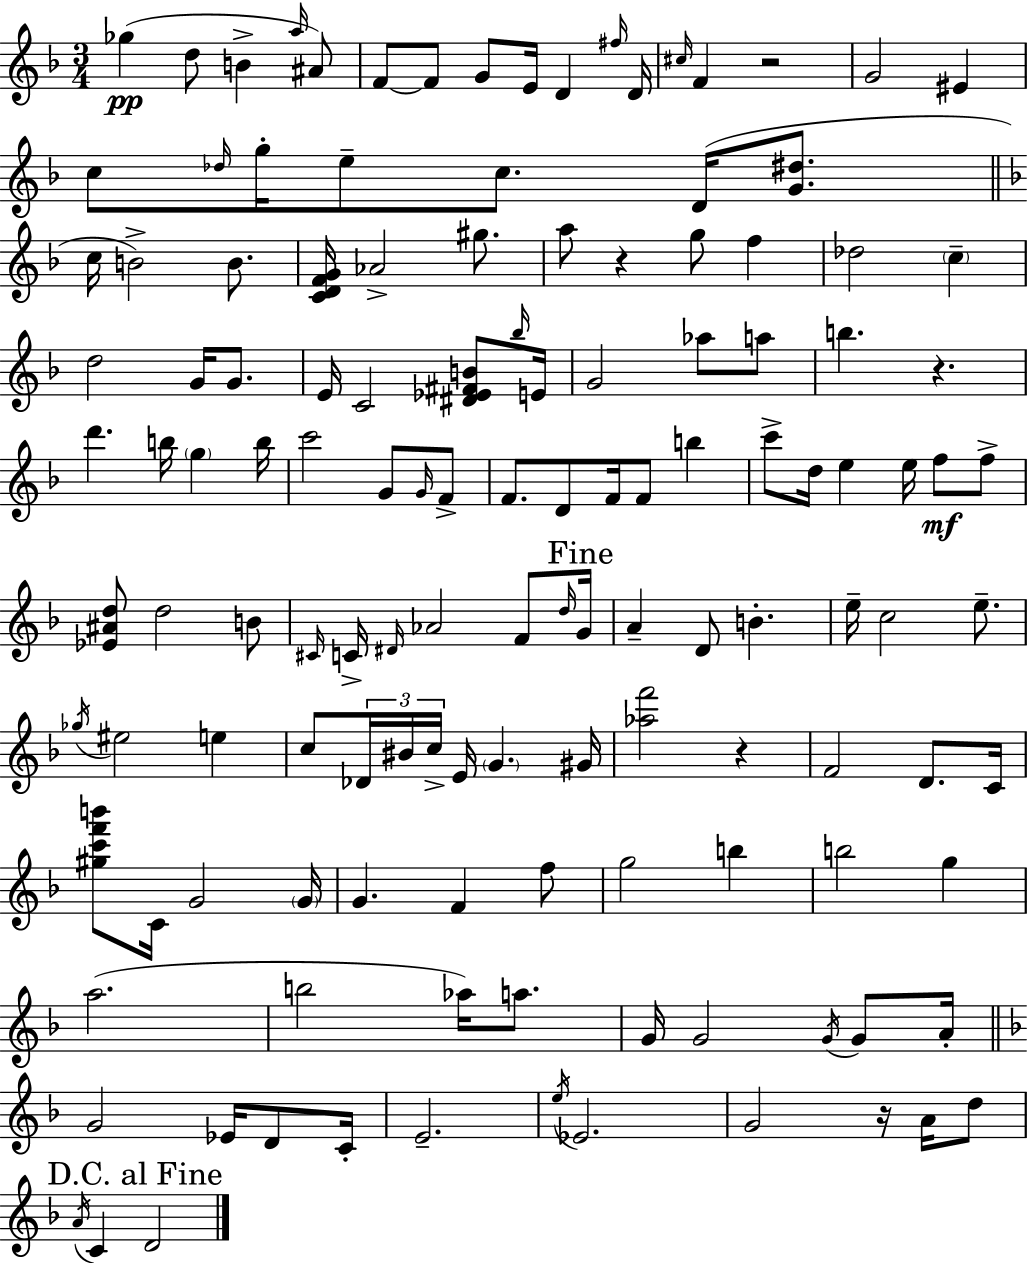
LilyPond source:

{
  \clef treble
  \numericTimeSignature
  \time 3/4
  \key d \minor
  ges''4(\pp d''8 b'4-> \grace { a''16 }) ais'8 | f'8~ f'8 g'8 e'16 d'4 \grace { fis''16 } d'16 | \grace { cis''16 } f'4 r2 | g'2 eis'4 | \break c''8 \grace { des''16 } g''16-. e''8-- c''8. d'16( <g' dis''>8. | \bar "||" \break \key f \major c''16 b'2->) b'8. | <c' d' f' g'>16 aes'2-> gis''8. | a''8 r4 g''8 f''4 | des''2 \parenthesize c''4-- | \break d''2 g'16 g'8. | e'16 c'2 <dis' ees' fis' b'>8 \grace { bes''16 } e'16 | g'2 aes''8 a''8 | b''4. r4. | \break d'''4. b''16 \parenthesize g''4 b''16 | c'''2 g'8 \grace { g'16 } f'8-> | f'8. d'8 f'16 f'8 b''4 | c'''8-> d''16 e''4 e''16 f''8\mf f''8-> | \break <ees' ais' d''>8 d''2 b'8 | \grace { cis'16 } c'16-> \grace { dis'16 } aes'2 f'8 \grace { d''16 } g'16 | \once \override Score.RehearsalMark.break-visibility = #begin-of-line-invisible \once \override Score.RehearsalMark.self-alignment-X = #RIGHT \mark "Fine" a'4-- d'8 b'4.-. | e''16-- c''2 e''8.-- | \break \acciaccatura { ges''16 } eis''2 e''4 | c''8 \tuplet 3/2 { des'16 bis'16 c''16-> } e'16 \parenthesize g'4. gis'16 | <aes'' f'''>2 r4 | f'2 d'8. c'16 | \break <gis'' c''' f''' b'''>8 c'16 g'2 \parenthesize g'16 | g'4. f'4 f''8 | g''2 b''4 | b''2 g''4 | \break a''2.( | b''2 aes''16) a''8. | g'16 g'2 \acciaccatura { g'16 } g'8 a'16-. | \bar "||" \break \key d \minor g'2 ees'16 d'8 c'16-. | e'2.-- | \acciaccatura { e''16 } ees'2. | g'2 r16 a'16 d''8 | \break \acciaccatura { a'16 } c'4 d'2 | \once \override Score.RehearsalMark.break-visibility = #begin-of-line-invisible \once \override Score.RehearsalMark.self-alignment-X = #RIGHT \mark "D.C. al Fine" \bar "|."
}